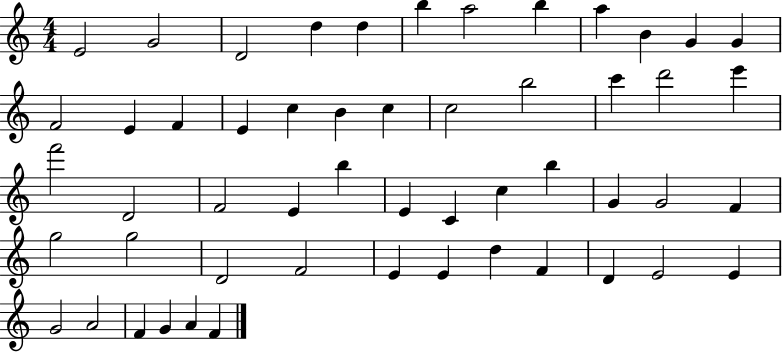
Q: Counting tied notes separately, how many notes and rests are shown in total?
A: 53